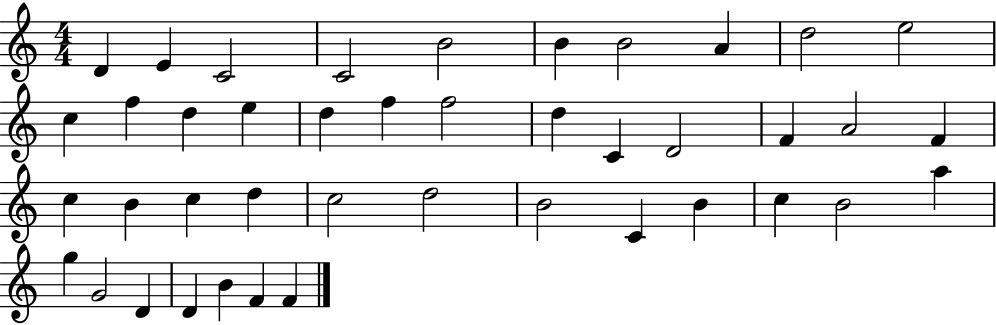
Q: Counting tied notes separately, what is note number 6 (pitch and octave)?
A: B4